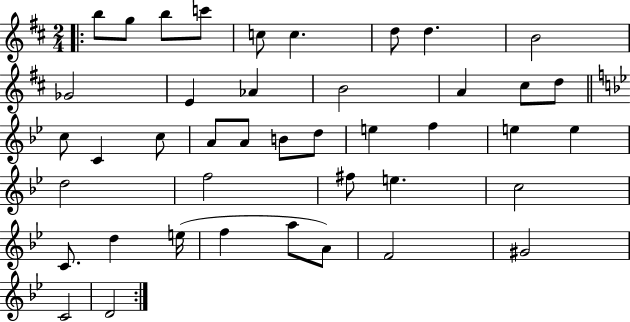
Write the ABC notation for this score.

X:1
T:
M:2/4
L:1/8
K:D
|: b g b =c' | =c =c3 | d d3 | B4 |
_G4 | E2 _A2 | B4 | A2 c d ||
K:Bb
c C2 c | A A =B d | =e2 f2 | =e2 =e2 |
d4 | f4 | ^f =e3 | c4 |
C3/2 d2 (=e/2 | f2 a A) | F4 | ^G4 |
C4 | D4 :|